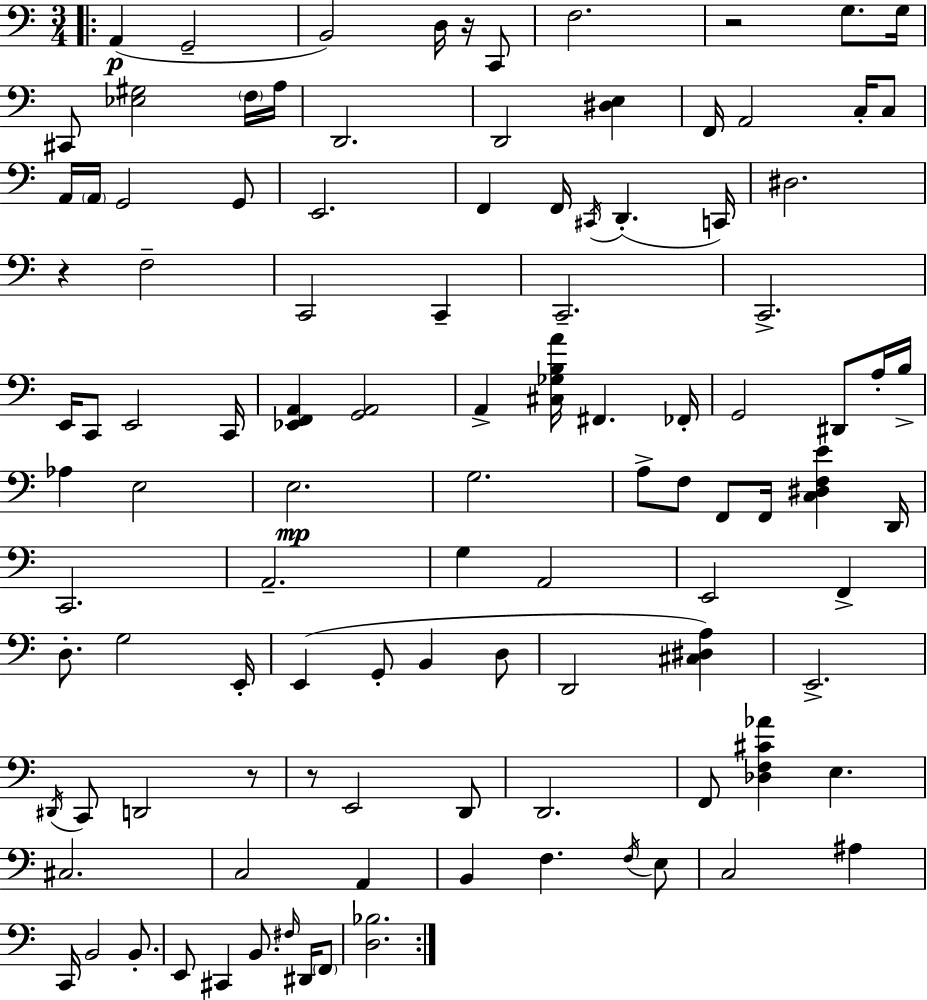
X:1
T:
M:3/4
L:1/8
K:Am clef=bass
|: (!p!A,,2 !tenuto!G,,4 | B,,4) D,/2 z/2 C,, | F,6 | z4 G,3/2 G,/2 |
^C,, [_E,^G,]4 F,/2 A,/2 | D,,6 | D,,4 [^D,E,]2 | F,,/2 A,,4 .C,/2 C, |
A,,/2 A,,/2 G,,4 G,, | E,,6 | F,,2 F,,/2 {/^C,,/2} (.D,,3 =C,,/2) | ^D,6 |
z2 !tenuto!F,4 | C,,4 !tenuto!C,,2 | !tenuto!C,,6 | !accent!C,,6 |
E,,/2 C,, E,,4 C,,/2 | [_E,,F,,A,,]2 [G,,A,,]4 | !accent!A,,2 [^C,_G,B,A]/2 ^F,,3 ._F,,/2 | G,,4 ^D,, .A,/2 !accent!B,/2 |
_A,2 E,4 | !mp!E,6 | G,6 | !accent!A, F, F,, F,,/2 [C,^D,F,E]2 =D,,/2 |
C,,6 | !tenuto!A,,6 | G,2 A,,4 | E,,4 !accent!F,,2 |
.D,3/2 G,4 .E,,/2 | (E,,2 .G,, B,,2 D, | D,,4 [^C,^D,A,]2) | !accent!E,,6 |
{/^D,,/2} C,, =D,,4 z | z E,,4 D,, | D,,6 | F,, [_D,F,^C_A]2 E,3 |
^C,6 | C,4 A,,2 | B,,2 F,3 {/F,/2} E, | C,4 ^A,2 |
C,,/2 B,,4 .B,,3/2 | E,, ^C,,2 B,,3/2 {^F,/2} ^D,,/2 =F,, | [D,_B,]6 :|